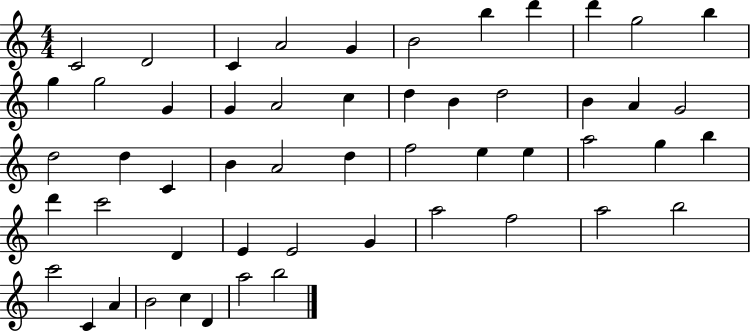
{
  \clef treble
  \numericTimeSignature
  \time 4/4
  \key c \major
  c'2 d'2 | c'4 a'2 g'4 | b'2 b''4 d'''4 | d'''4 g''2 b''4 | \break g''4 g''2 g'4 | g'4 a'2 c''4 | d''4 b'4 d''2 | b'4 a'4 g'2 | \break d''2 d''4 c'4 | b'4 a'2 d''4 | f''2 e''4 e''4 | a''2 g''4 b''4 | \break d'''4 c'''2 d'4 | e'4 e'2 g'4 | a''2 f''2 | a''2 b''2 | \break c'''2 c'4 a'4 | b'2 c''4 d'4 | a''2 b''2 | \bar "|."
}